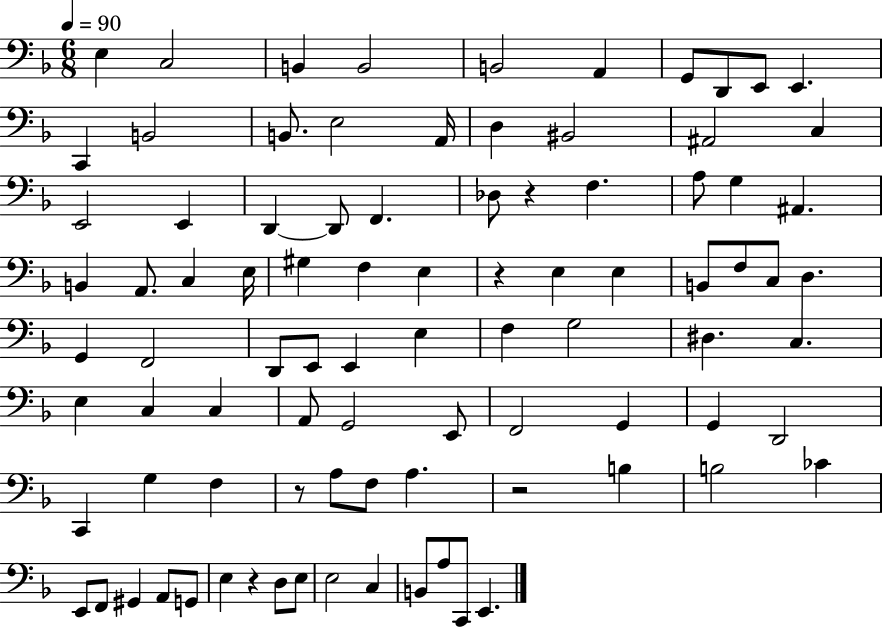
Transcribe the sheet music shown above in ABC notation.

X:1
T:
M:6/8
L:1/8
Q:1/4=90
K:F clef=bass
E,2 C,4 | =B,,2 =B,,4 | =B,,4 A,,2 | G,, D,, E,, E,,3 |
C,,2 =B,,4 | =B,,3/2 E,4 A,,/2 | D,2 ^B,,4 | ^A,,4 C,2 |
E,,4 E,,2 | D,,2- D,, F,,3 | _D, z2 F,3 | A, G,2 ^A,,3 |
=B,,2 A,,3/2 C,2 E,/2 | ^G,2 F,2 E,2 | z2 E,2 E,2 | =B,, F, C, D,3 |
G,,2 F,,4 | D,, E,, E,,2 E,2 | F,2 G,4 | ^D,3 C,3 |
E,2 C,2 C,2 | A,, G,,4 E,, | F,,4 G,,2 | G,,2 D,,4 |
C,,2 G,2 F,2 | z A, F, A,3 | z4 =B,2 | =B,4 _C2 |
E,, F,, ^G,,2 A,, =G,, | E,2 z2 D, E, | E,4 C,2 | =B,, A, C,, E,,3 |]